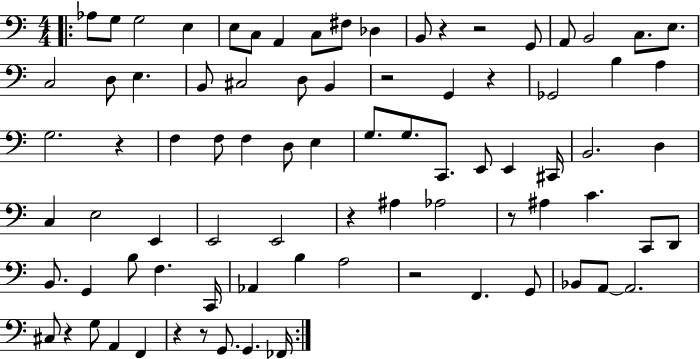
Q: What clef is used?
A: bass